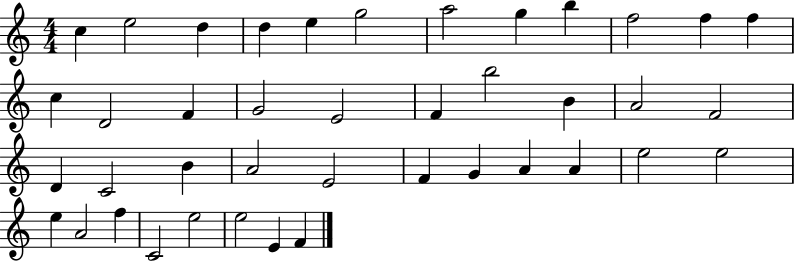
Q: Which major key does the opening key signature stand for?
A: C major